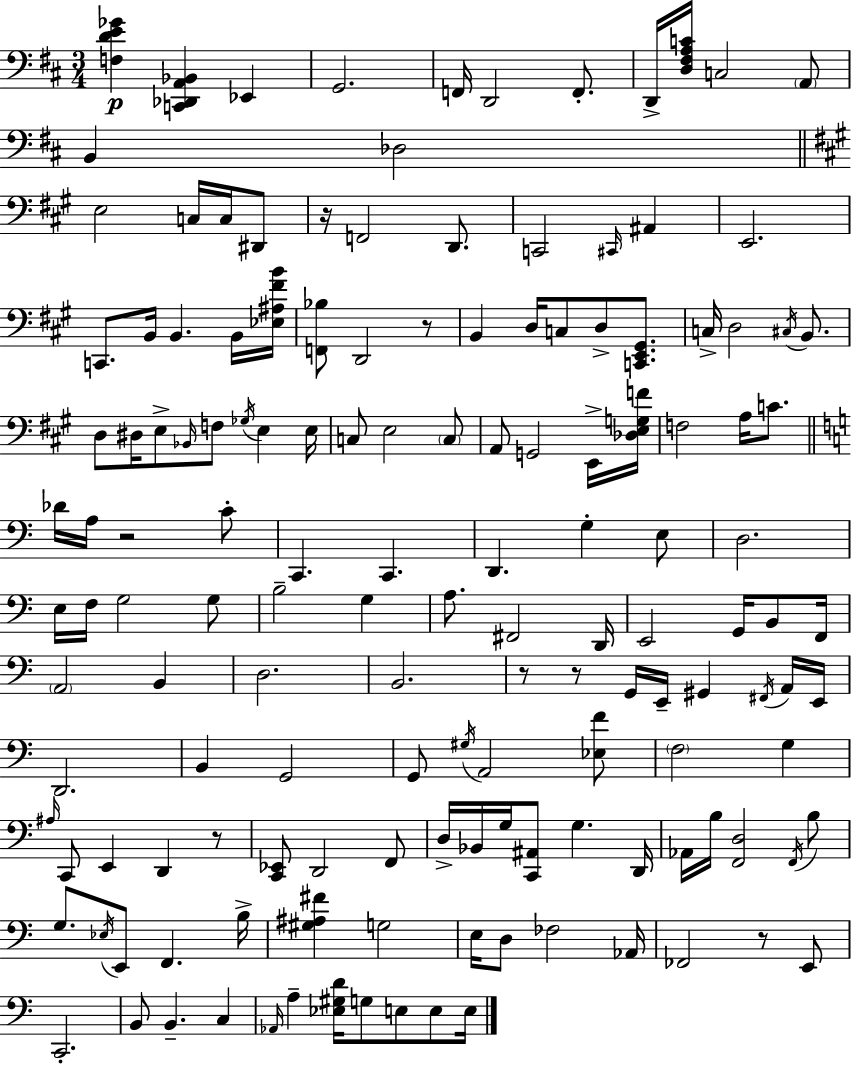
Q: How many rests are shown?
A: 7